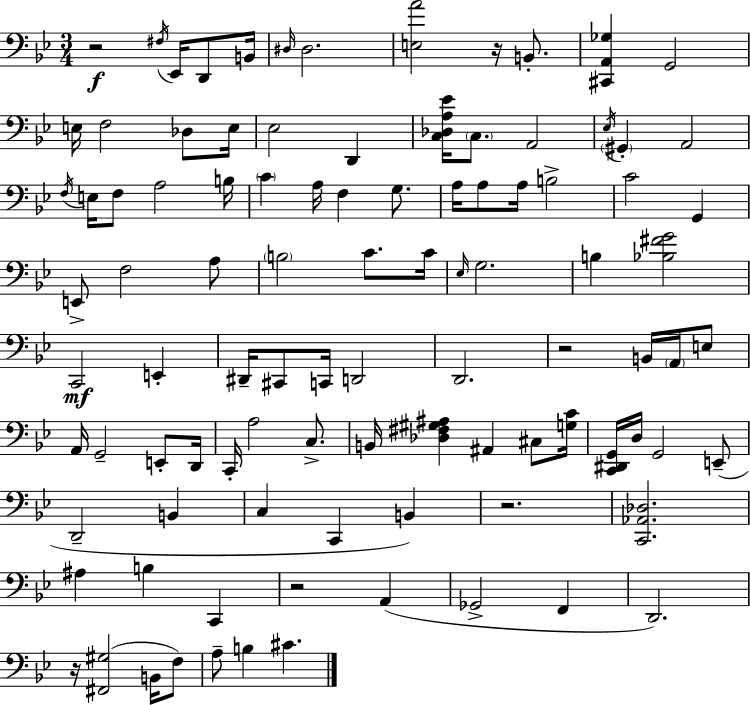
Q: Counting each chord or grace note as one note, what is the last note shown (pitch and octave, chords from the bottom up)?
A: C#4